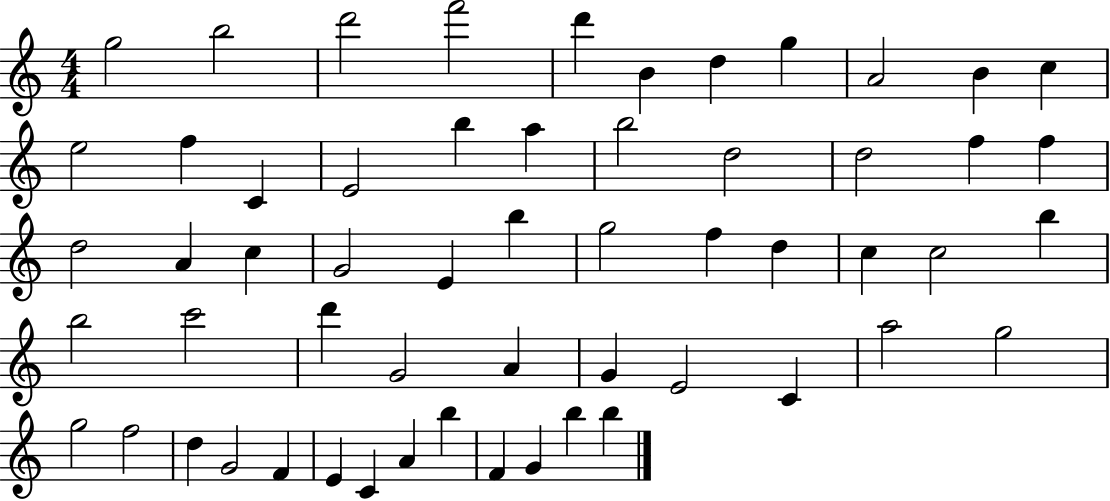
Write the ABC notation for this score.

X:1
T:
M:4/4
L:1/8
K:C
g4 b4 | d'4 f'4 | d'2 B2 d2 g2 | A4 B2 c2 |
e4 f2 C2 | E4 b2 a2 | b4 d4 | d4 f2 f2 |
d4 A2 c2 | G4 E2 b2 | g4 f2 d2 | c2 c4 b2 |
b4 c'4 | d'2 G4 A2 | G2 E4 C2 | a4 g4 |
g4 f4 | d2 G4 F2 | E2 C2 A2 b2 | F2 G2 b2 b2 |]